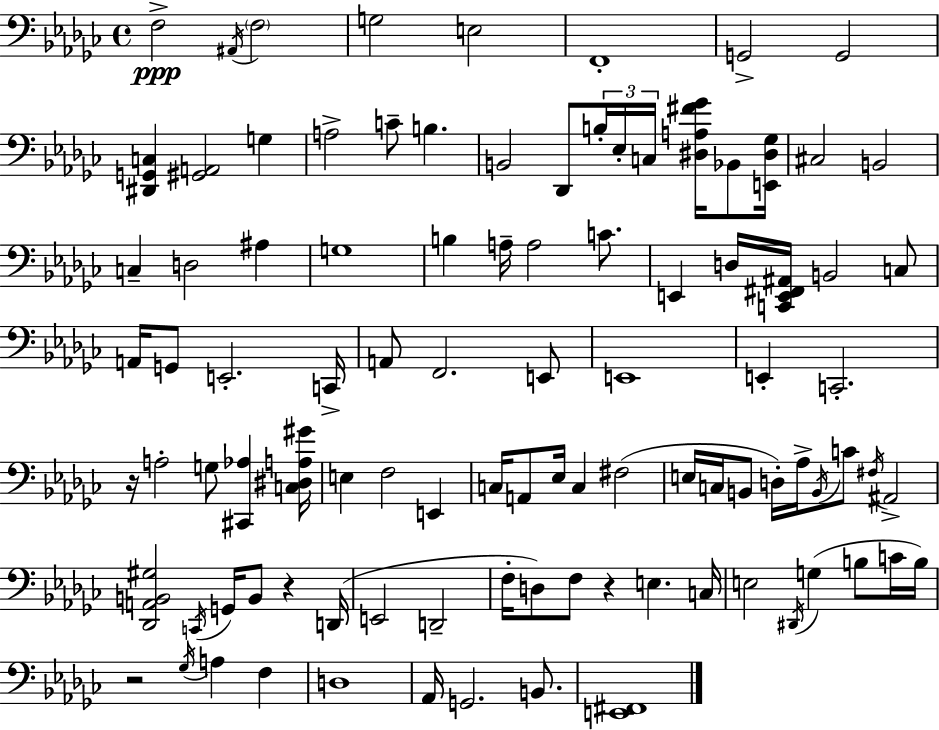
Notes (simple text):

F3/h {A#2/s} F3/h G3/h E3/h F2/w G2/h G2/h [D#2,G2,C3]/q [G#2,A2]/h G3/q A3/h C4/e B3/q. B2/h Db2/e 3(B3/s Eb3/s C3/s) [D#3,A3,F#4,Gb4]/s Bb2/e [E2,D#3,Gb3]/s C#3/h B2/h C3/q D3/h A#3/q G3/w B3/q A3/s A3/h C4/e. E2/q D3/s [C2,E2,F#2,A#2]/s B2/h C3/e A2/s G2/e E2/h. C2/s A2/e F2/h. E2/e E2/w E2/q C2/h. R/s A3/h G3/e [C#2,Ab3]/q [C3,D#3,A3,G#4]/s E3/q F3/h E2/q C3/s A2/e Eb3/s C3/q F#3/h E3/s C3/s B2/e D3/s Ab3/s {B2/s} C4/e {F#3/s} A#2/h [Db2,A2,B2,G#3]/h {C2/s} G2/s B2/e R/q D2/s E2/h D2/h F3/s D3/e F3/e R/q E3/q. C3/s E3/h {D#2/s} G3/q B3/e C4/s B3/s R/h {Gb3/s} A3/q F3/q D3/w Ab2/s G2/h. B2/e. [E2,F#2]/w